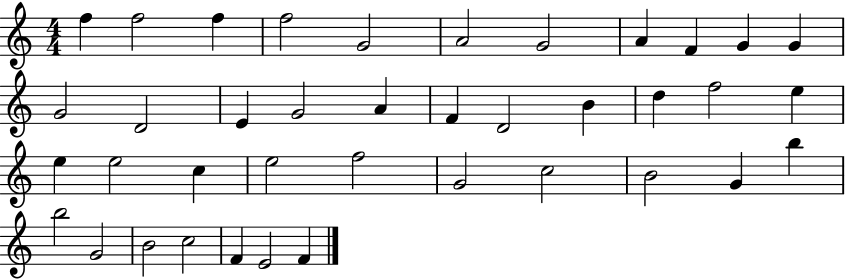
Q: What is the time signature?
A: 4/4